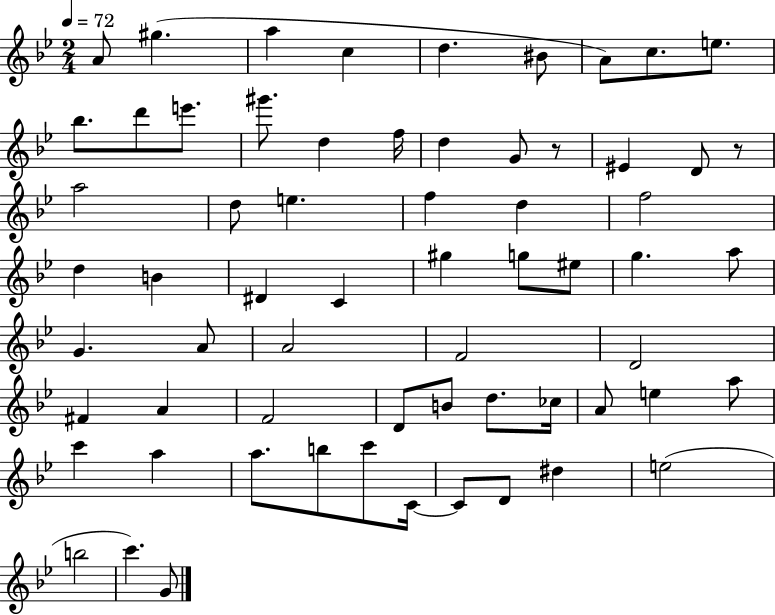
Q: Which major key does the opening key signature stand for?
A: Bb major